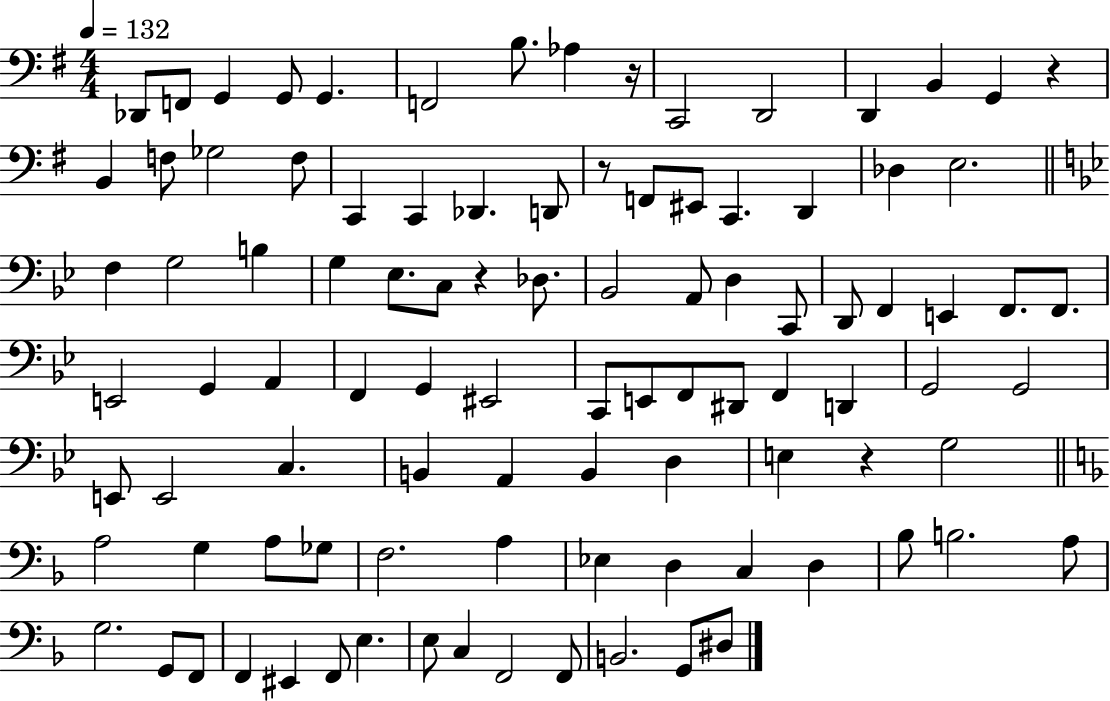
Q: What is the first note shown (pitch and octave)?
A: Db2